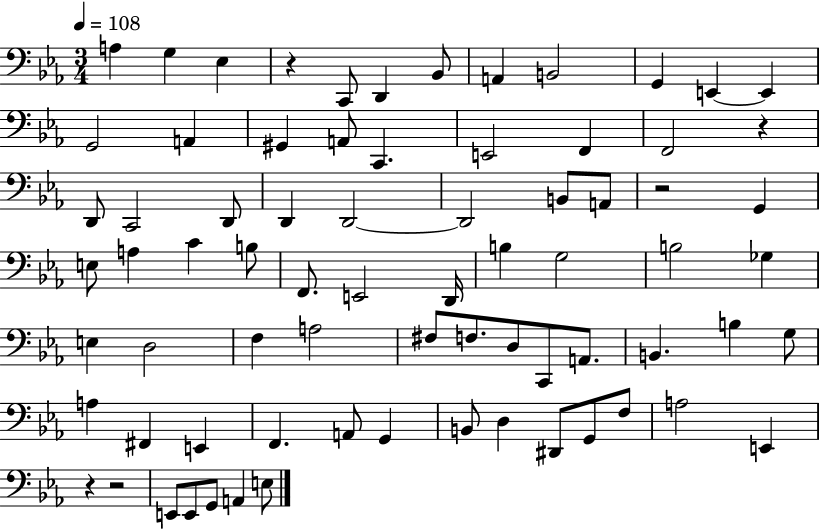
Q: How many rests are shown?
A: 5